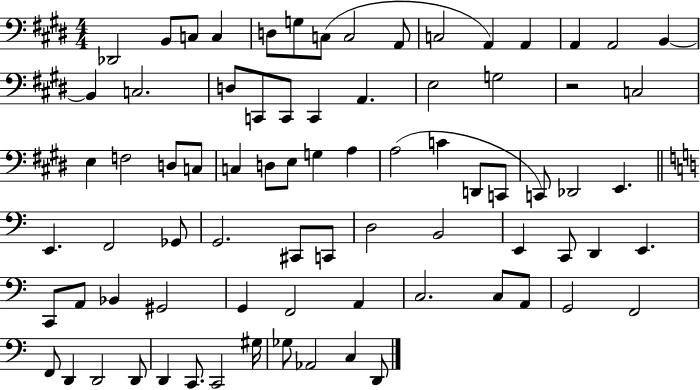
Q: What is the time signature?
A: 4/4